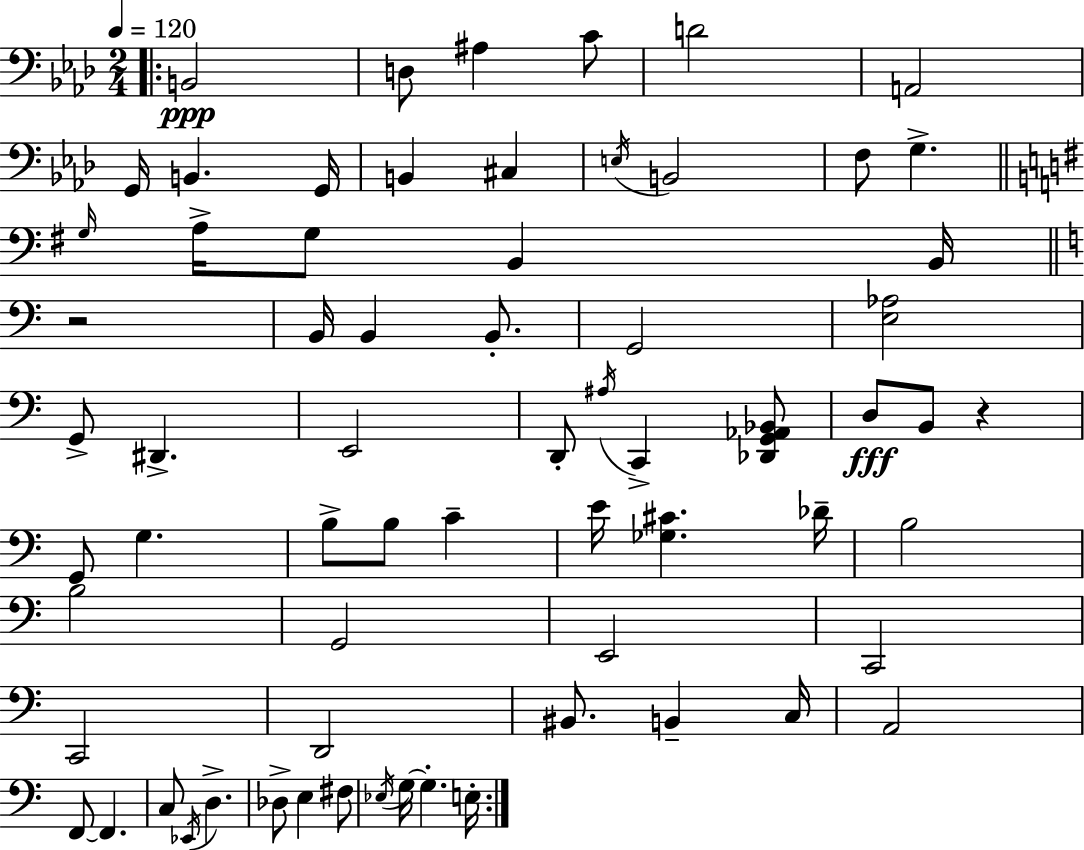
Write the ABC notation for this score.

X:1
T:
M:2/4
L:1/8
Q:1/4=120
K:Ab clef=bass
|: !ppp!=B,,4 | =D, ^A,2 C | =D4 | =A,,4 |
G,,/2 =B,,3 G,,/2 | =B,,2 ^C,2 | {/=E,/2} =B,,4 | F, !accent!G,3 ||
K:G clef=bass
{G,/2} !accent!A,/2 G, B,,2 B,,/2 ||
K:C clef=bass
z4 | B,,/2 B,,2 .B,,3/2 | G,,4 | [E,_A,]4 |
!accent!G,, !accent!^D,,3 | E,,4 | .D,, {/^A,/2} !accent!C,,2 [_D,,G,,_A,,_B,,] | !fff!D, B,, z2 |
G,, G,3 | !accent!B, B, !tenuto!C2 | E/2 [_G,^C]3 !tenuto!_D/2 | B,4 |
B,4 | G,,4 | E,,4 | C,,4 |
C,,4 | D,,4 | ^B,,3/2 !tenuto!=B,,2 C,/2 | A,,4 |
F,,- F,,3 | C, {/_E,,/2} !accent!D,3 | !accent!_D, E,2 ^F, | {/_E,/2} G,/2- .G,3 .=E,/2 :|